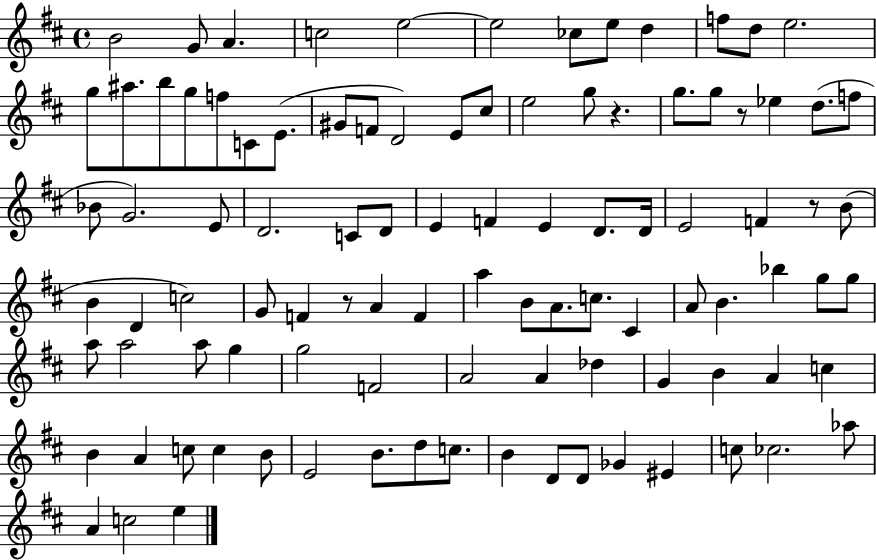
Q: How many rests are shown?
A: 4